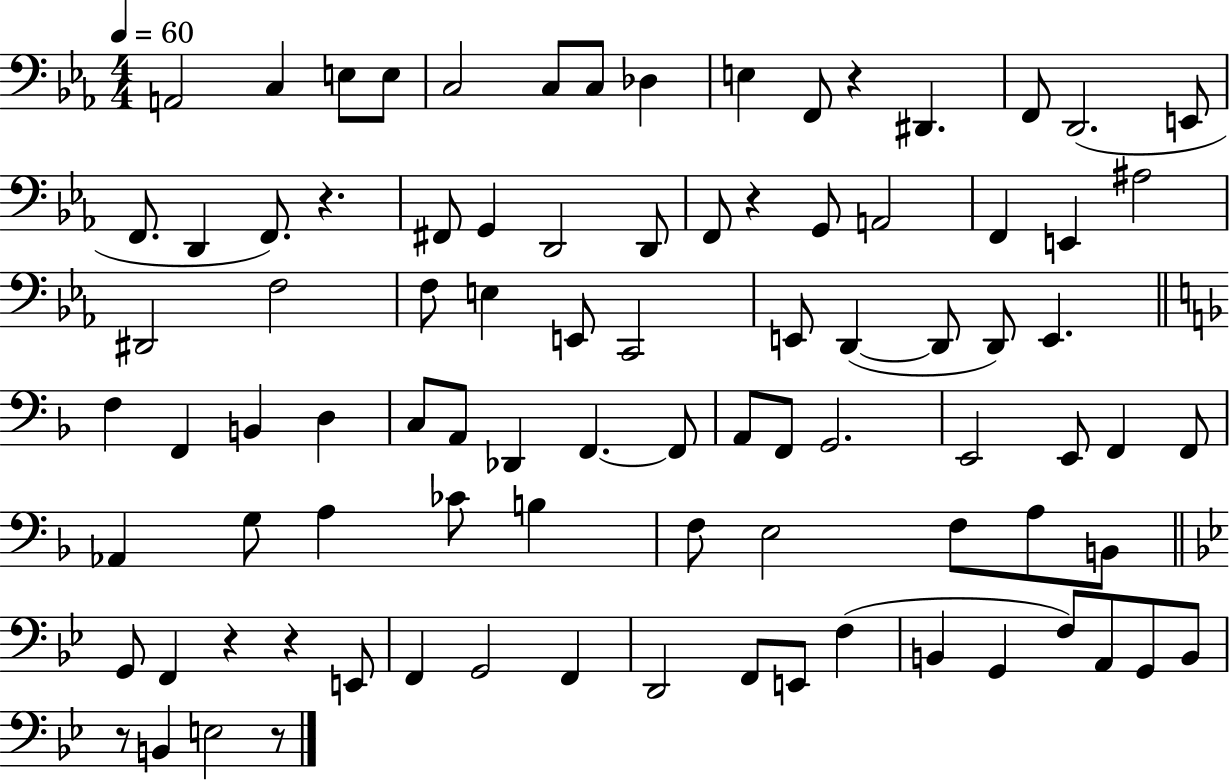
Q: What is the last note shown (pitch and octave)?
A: E3